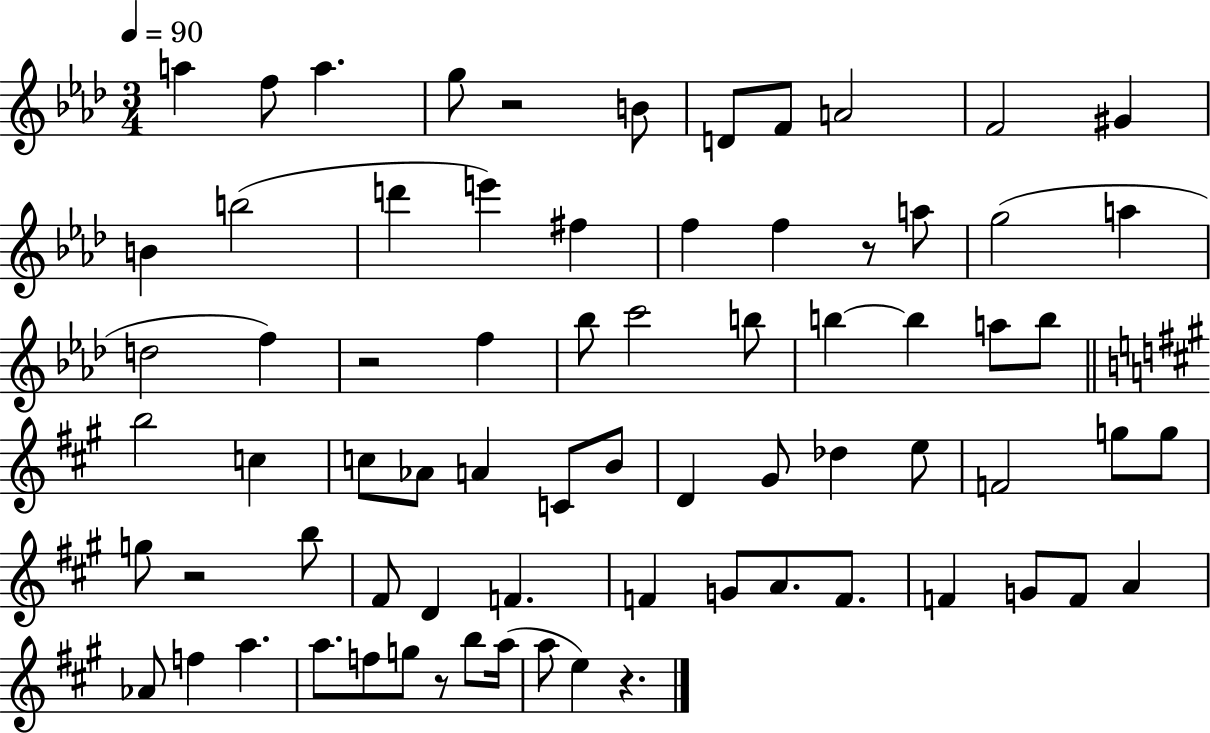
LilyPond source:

{
  \clef treble
  \numericTimeSignature
  \time 3/4
  \key aes \major
  \tempo 4 = 90
  a''4 f''8 a''4. | g''8 r2 b'8 | d'8 f'8 a'2 | f'2 gis'4 | \break b'4 b''2( | d'''4 e'''4) fis''4 | f''4 f''4 r8 a''8 | g''2( a''4 | \break d''2 f''4) | r2 f''4 | bes''8 c'''2 b''8 | b''4~ b''4 a''8 b''8 | \break \bar "||" \break \key a \major b''2 c''4 | c''8 aes'8 a'4 c'8 b'8 | d'4 gis'8 des''4 e''8 | f'2 g''8 g''8 | \break g''8 r2 b''8 | fis'8 d'4 f'4. | f'4 g'8 a'8. f'8. | f'4 g'8 f'8 a'4 | \break aes'8 f''4 a''4. | a''8. f''8 g''8 r8 b''8 a''16( | a''8 e''4) r4. | \bar "|."
}